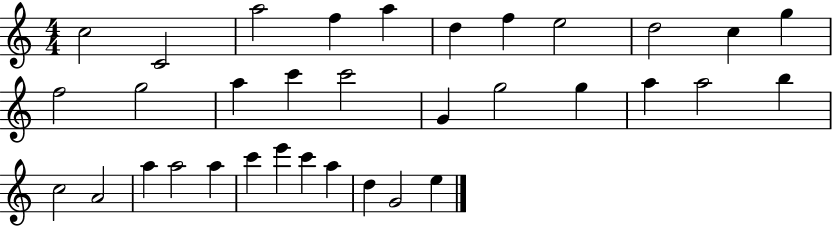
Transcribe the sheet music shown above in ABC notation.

X:1
T:
M:4/4
L:1/8
K:C
c4 C4 | a4 f2 a2 | d2 f2 e4 | d4 c2 g2 |
f4 g4 | a2 c'2 c'4 | G2 g4 g2 | a2 a4 b2 |
c4 A4 | a2 a4 a2 | c'2 e'2 c'2 a2 | d2 G4 e2 |]